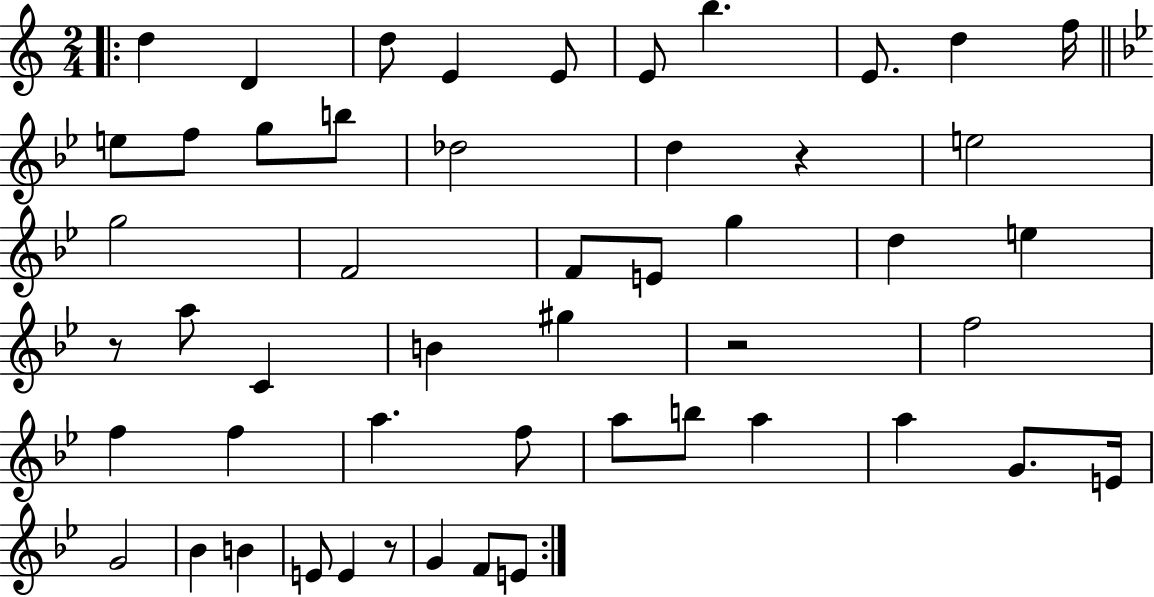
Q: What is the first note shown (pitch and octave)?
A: D5